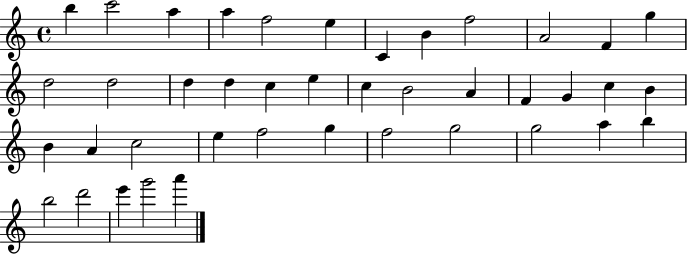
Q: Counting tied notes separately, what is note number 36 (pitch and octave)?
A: B5